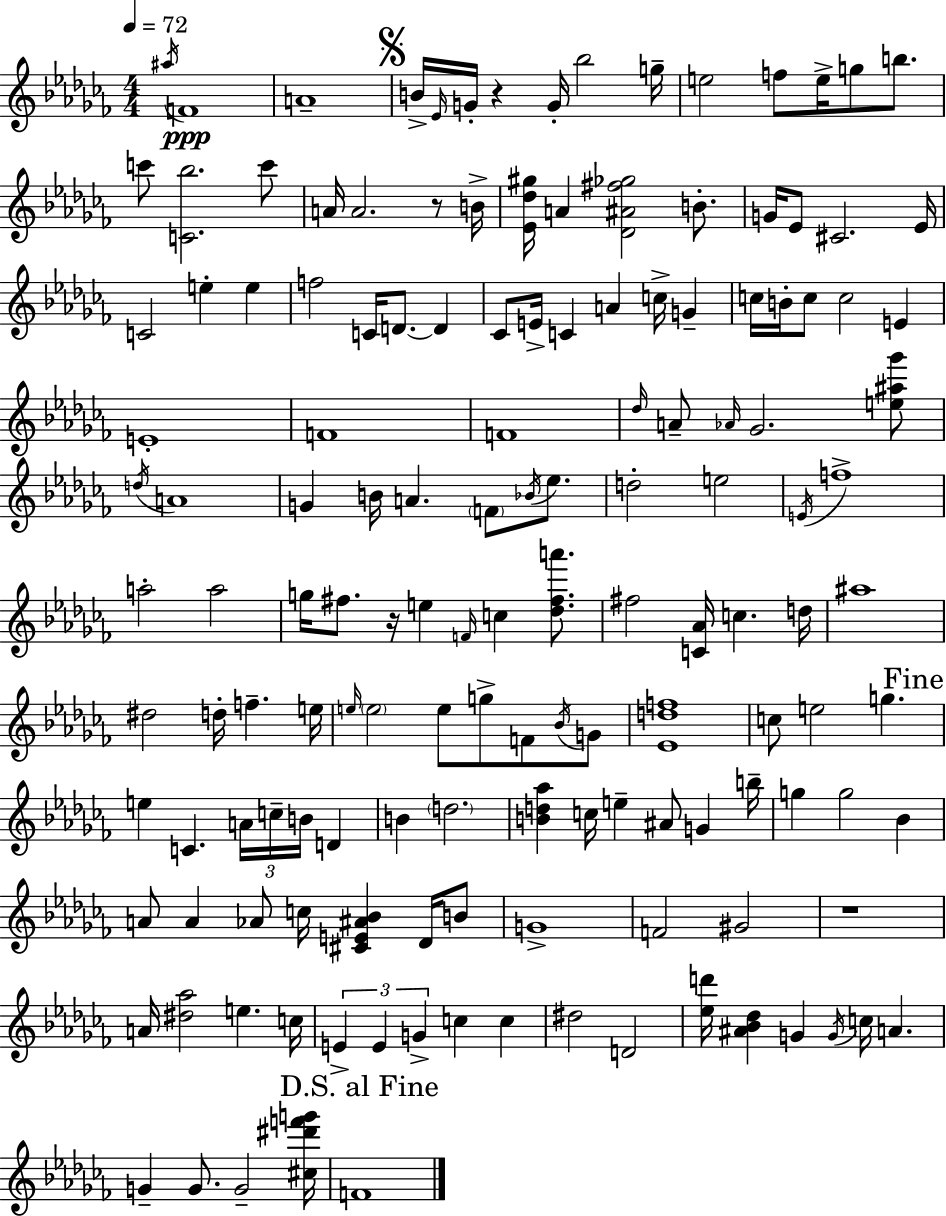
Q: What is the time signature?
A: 4/4